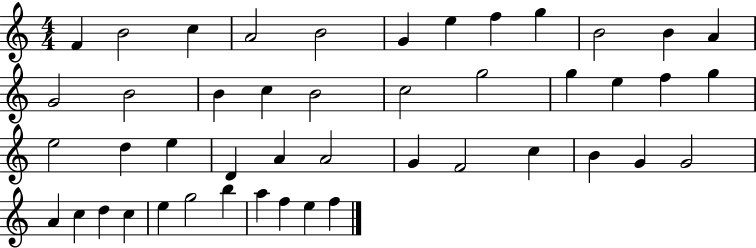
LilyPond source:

{
  \clef treble
  \numericTimeSignature
  \time 4/4
  \key c \major
  f'4 b'2 c''4 | a'2 b'2 | g'4 e''4 f''4 g''4 | b'2 b'4 a'4 | \break g'2 b'2 | b'4 c''4 b'2 | c''2 g''2 | g''4 e''4 f''4 g''4 | \break e''2 d''4 e''4 | d'4 a'4 a'2 | g'4 f'2 c''4 | b'4 g'4 g'2 | \break a'4 c''4 d''4 c''4 | e''4 g''2 b''4 | a''4 f''4 e''4 f''4 | \bar "|."
}